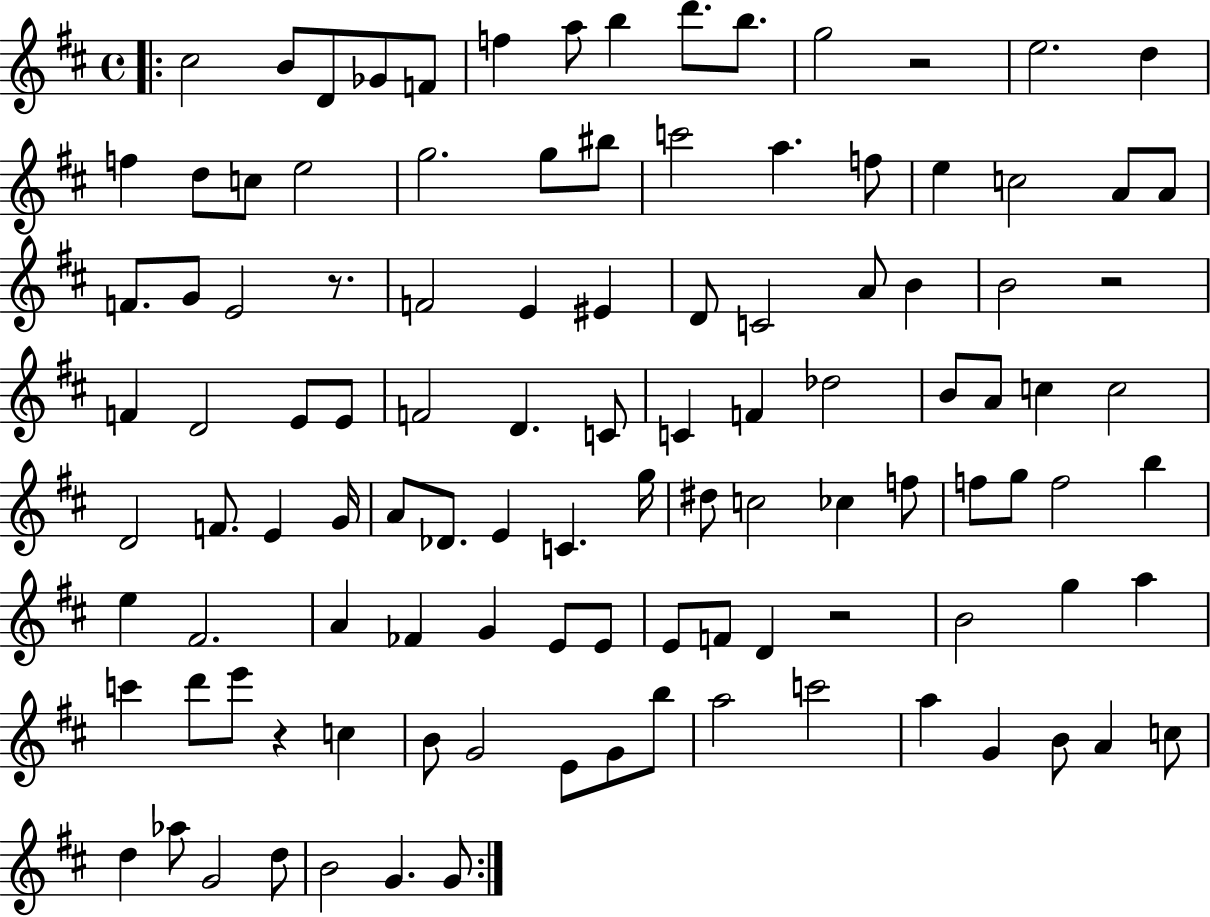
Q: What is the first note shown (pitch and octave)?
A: C#5